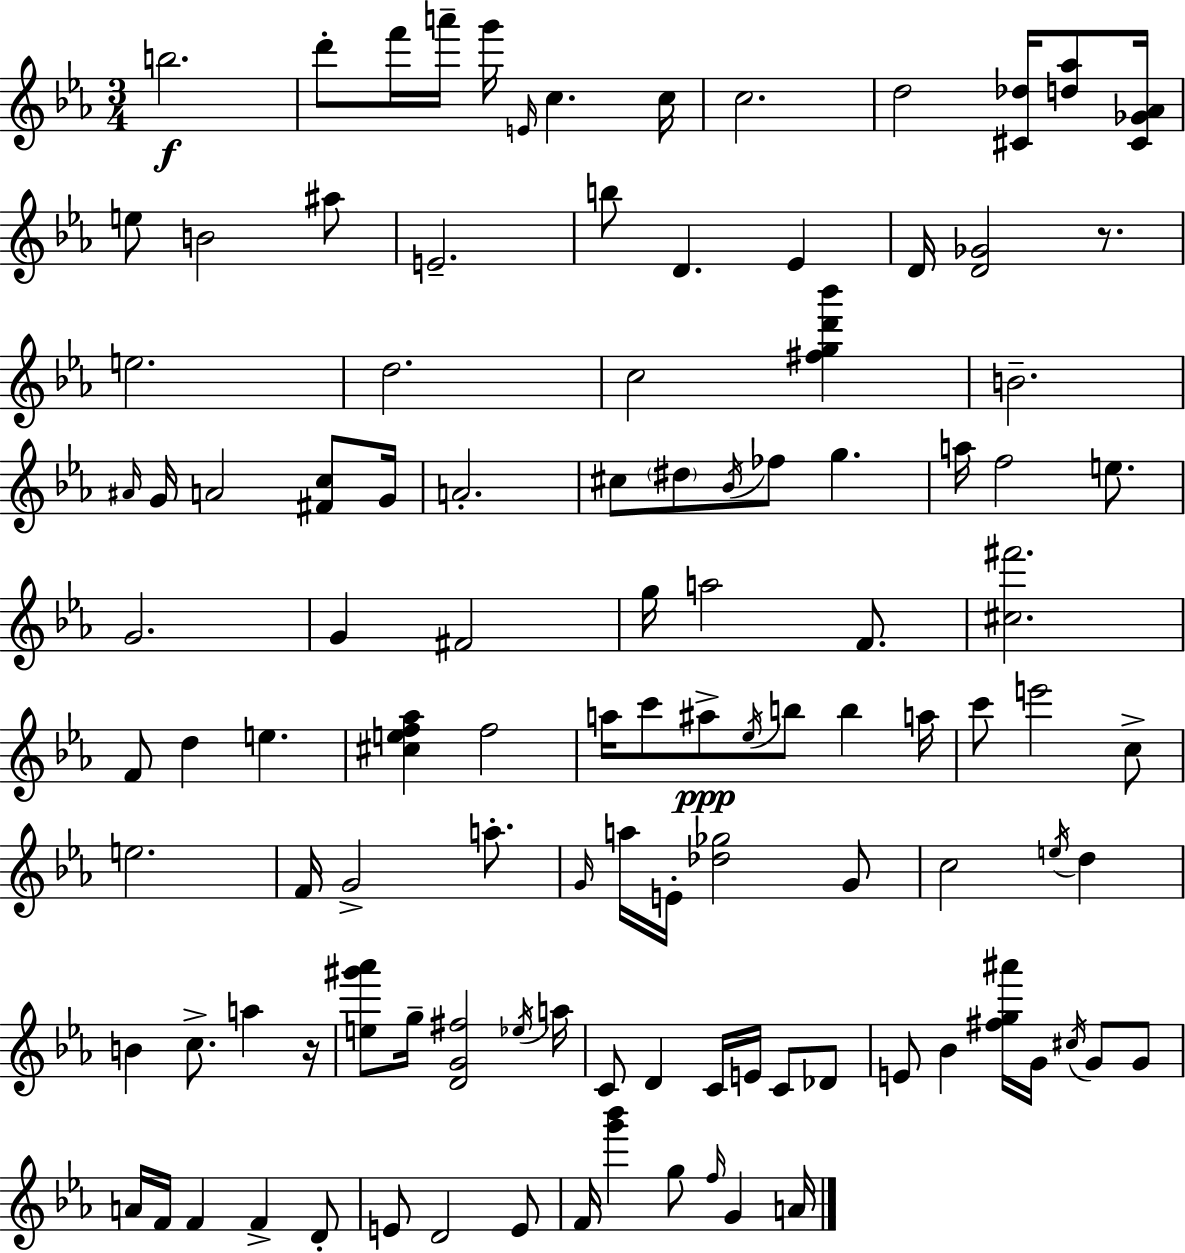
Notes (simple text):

B5/h. D6/e F6/s A6/s G6/s {E4/s} C5/q. C5/s C5/h. D5/h [C#4,Db5]/s [D5,Ab5]/e [C#4,Gb4,Ab4]/s E5/e B4/h A#5/e E4/h. B5/e D4/q. Eb4/q D4/s [D4,Gb4]/h R/e. E5/h. D5/h. C5/h [F#5,G5,D6,Bb6]/q B4/h. {A#4/s} G4/s A4/h [F#4,C5]/e G4/s A4/h. C#5/e D#5/e {Bb4/s} Fb5/e G5/q. A5/s F5/h E5/e. G4/h. G4/q F#4/h G5/s A5/h F4/e. [C#5,F#6]/h. F4/e D5/q E5/q. [C#5,E5,F5,Ab5]/q F5/h A5/s C6/e A#5/e {Eb5/s} B5/e B5/q A5/s C6/e E6/h C5/e E5/h. F4/s G4/h A5/e. {G4/s} A5/s E4/s [Db5,Gb5]/h G4/e C5/h {E5/s} D5/q B4/q C5/e. A5/q R/s [E5,G#6,Ab6]/e G5/s [D4,G4,F#5]/h {Eb5/s} A5/s C4/e D4/q C4/s E4/s C4/e Db4/e E4/e Bb4/q [F#5,G5,A#6]/s G4/s {C#5/s} G4/e G4/e A4/s F4/s F4/q F4/q D4/e E4/e D4/h E4/e F4/s [G6,Bb6]/q G5/e {F5/s} G4/q A4/s